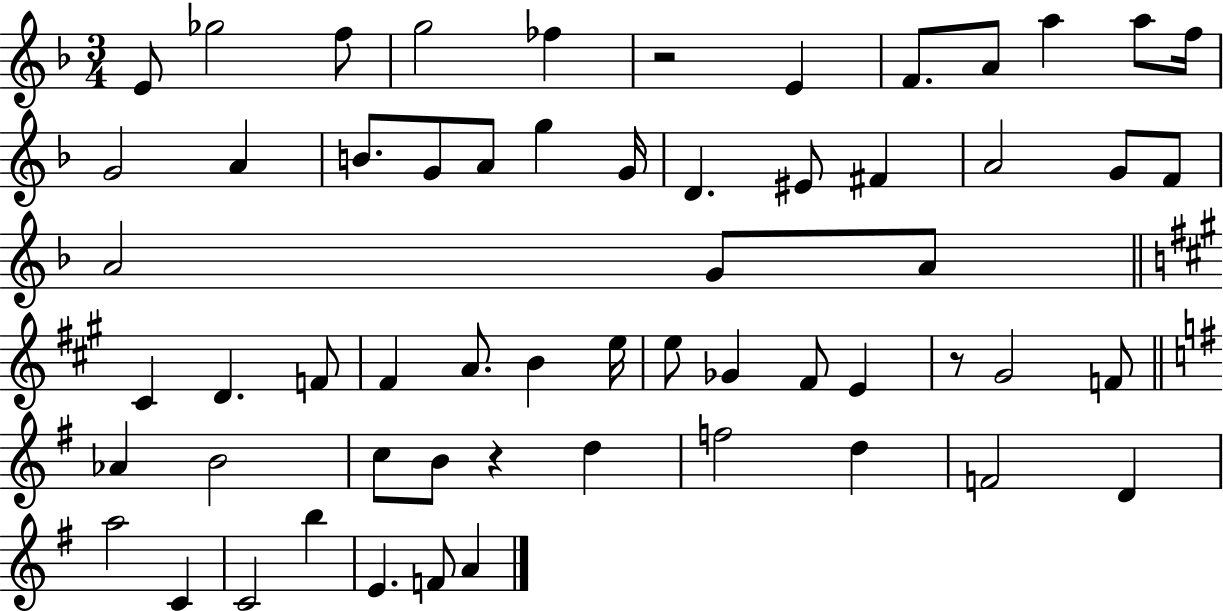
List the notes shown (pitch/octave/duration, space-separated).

E4/e Gb5/h F5/e G5/h Fb5/q R/h E4/q F4/e. A4/e A5/q A5/e F5/s G4/h A4/q B4/e. G4/e A4/e G5/q G4/s D4/q. E#4/e F#4/q A4/h G4/e F4/e A4/h G4/e A4/e C#4/q D4/q. F4/e F#4/q A4/e. B4/q E5/s E5/e Gb4/q F#4/e E4/q R/e G#4/h F4/e Ab4/q B4/h C5/e B4/e R/q D5/q F5/h D5/q F4/h D4/q A5/h C4/q C4/h B5/q E4/q. F4/e A4/q